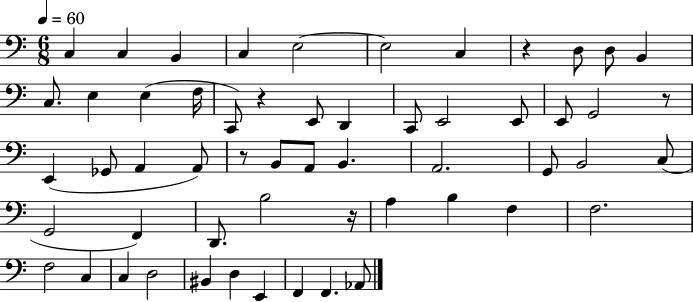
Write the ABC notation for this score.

X:1
T:
M:6/8
L:1/8
Q:1/4=60
K:C clef=bass
C,2 C,2 B,,2 | C,2 E,4- | E,4 C,2 | z2 D, D, B,,2 |
C,3/2 E,2 (E,2 F,/2 | C,,) z2 E,, D,,2 | C,, E,,4 E,, | E,, G,,4 z |
(E,,2 _G,, A,,2 A,,) | z B,, A,, B,,3 | A,,6 | G,, B,,4 (C, |
G,,4 F,,2) | D,,3/2 B,4 z/2 | A,2 B,2 F,2 | F,6 |
F,4 C,2 | C,2 D,4 | ^B,,2 D,2 E,,2 | F,,2 F,,3 _A,, |]